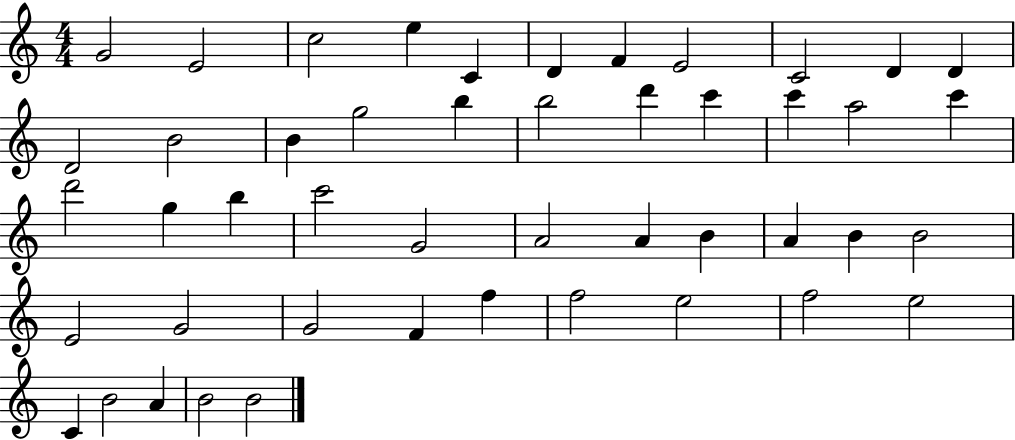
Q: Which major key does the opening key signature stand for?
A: C major